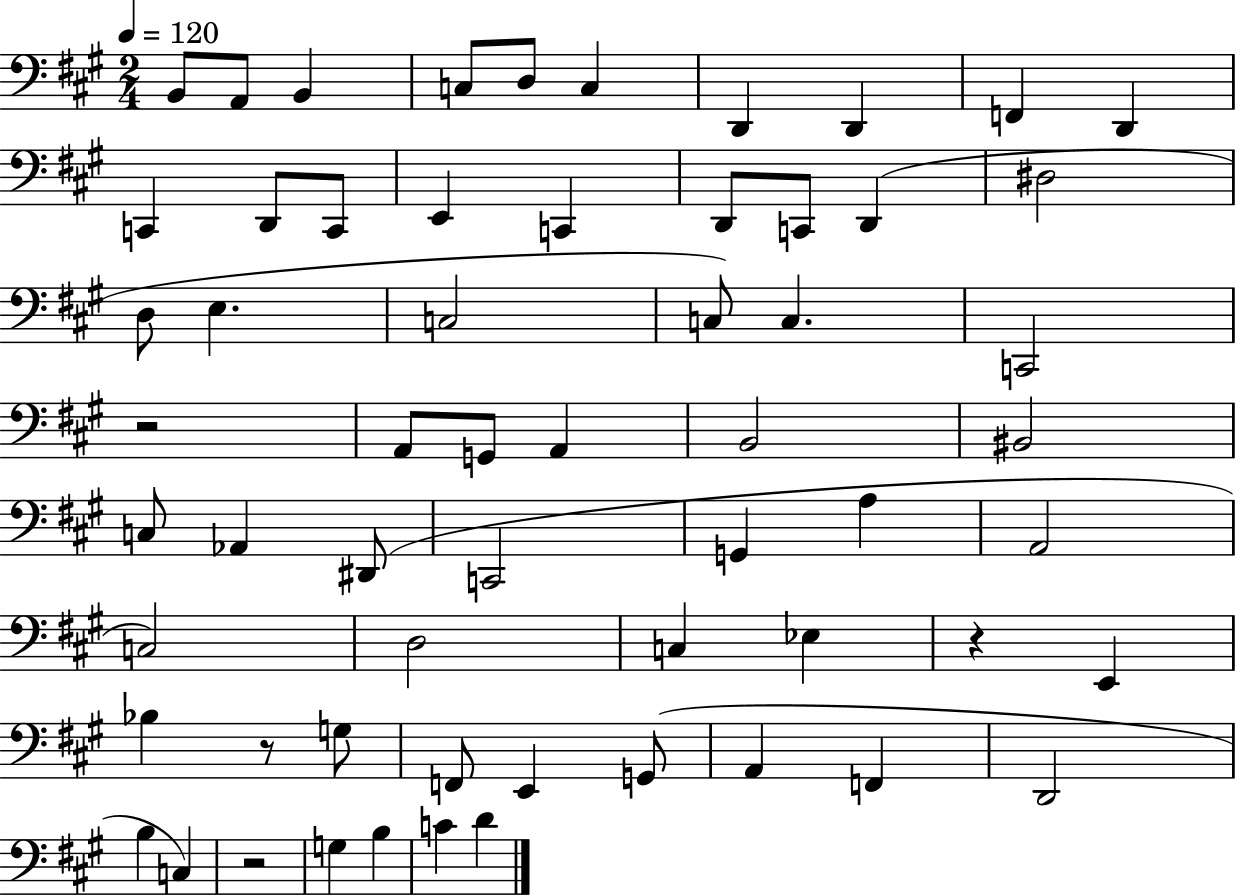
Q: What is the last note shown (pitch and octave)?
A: D4